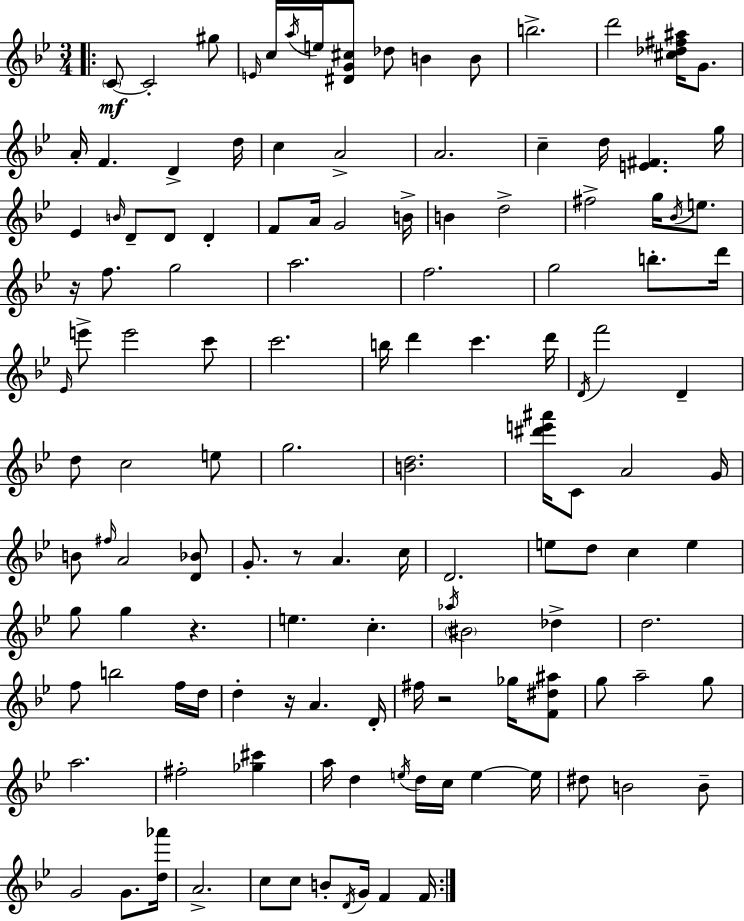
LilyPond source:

{
  \clef treble
  \numericTimeSignature
  \time 3/4
  \key bes \major
  \repeat volta 2 { \bar ".|:" \parenthesize c'8~\mf c'2-. gis''8 | \grace { e'16 } c''16 \acciaccatura { a''16 } e''16 <dis' g' cis''>8 des''8 b'4 b'8 | b''2.-> | d'''2 <cis'' des'' fis'' ais''>16 g'8. | \break a'16-. f'4. d'4-> d''16 | c''4 a'2-> | a'2. | c''4-- d''16 <e' fis'>4. g''16 | \break ees'4 \grace { b'16 } d'8-- d'8 d'4-. | f'8 a'16 g'2 b'16-> | b'4 d''2-> | fis''2-> g''16 \acciaccatura { bes'16 } e''8. | \break r16 f''8. g''2 | a''2. | f''2. | g''2 b''8.-. d'''16 | \break \grace { ees'16 } e'''8-> e'''2 c'''8 | c'''2. | b''16 d'''4 c'''4. d'''16 | \acciaccatura { d'16 } f'''2 d'4-- | \break d''8 c''2 e''8 | g''2. | <b' d''>2. | <dis''' e''' ais'''>16 c'8 a'2 g'16 | \break b'8 \grace { fis''16 } a'2 <d' bes'>8 | g'8.-. r8 a'4. c''16 | d'2. | e''8 d''8 c''4 e''4 | \break g''8 g''4 r4. | e''4. c''4.-. | \acciaccatura { aes''16 } \parenthesize bis'2 des''4-> | d''2. | \break f''8 b''2 f''16 d''16 | d''4-. r16 a'4. d'16-. | fis''16 r2 ges''16 <f' dis'' ais''>8 | g''8 a''2-- g''8 | \break a''2. | fis''2-. <ges'' cis'''>4 | a''16 d''4 \acciaccatura { e''16 } d''16 c''16 e''4~ e''16 | dis''8 b'2 b'8-- | \break g'2 g'8. <d'' aes'''>16 | a'2.-> | c''8 c''8 b'8-. \acciaccatura { d'16 } g'16 f'4 f'16 | }
}